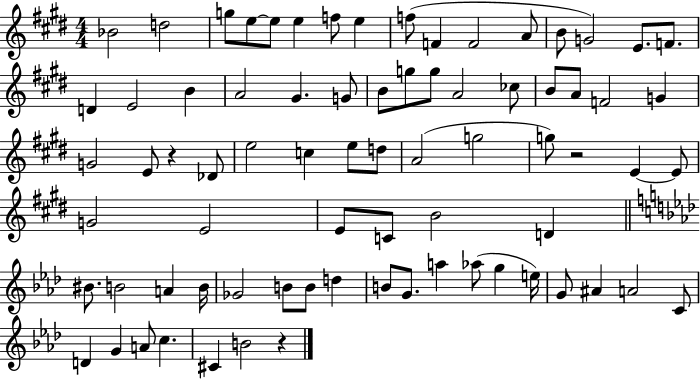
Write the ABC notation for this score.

X:1
T:
M:4/4
L:1/8
K:E
_B4 =d4 | =g e- e e2 =f e2 | (=f =F2 =F4 A | B =G4) E3/2 =F3/2 |
=D2 E4 B2 | A4 G3 =G | B =g =g A4 _c | B A =F4 =G2 |
=G4 E z2 _D | e4 =c2 e =d | (A4 =g4 | =g) z4 E2- E |
=G4 E4 | E =C B4 =D2 ||
K:Fm
^B3/2 =B4 =A2 =B/2 | _G4 =B =B =d2 | =B G3/2 =a2 (_a g2 =e/2) | G ^A2 =A4 C |
=D2 G2 =A c3 | ^C2 =B4 z2 |]